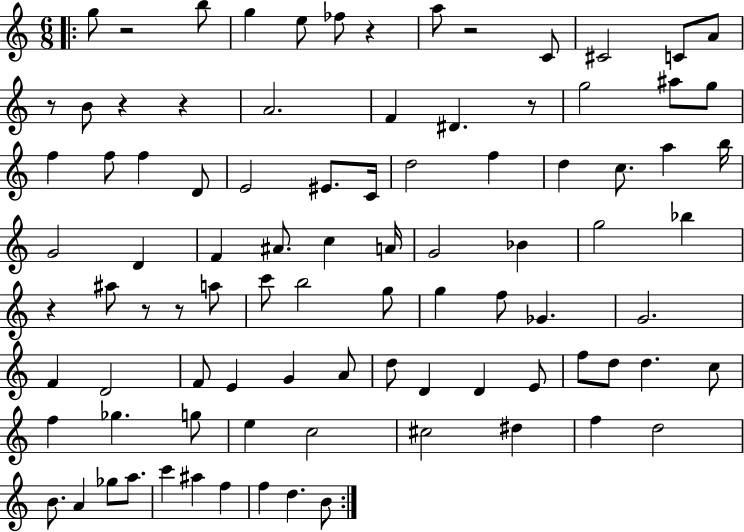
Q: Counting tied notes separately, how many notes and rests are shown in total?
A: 92